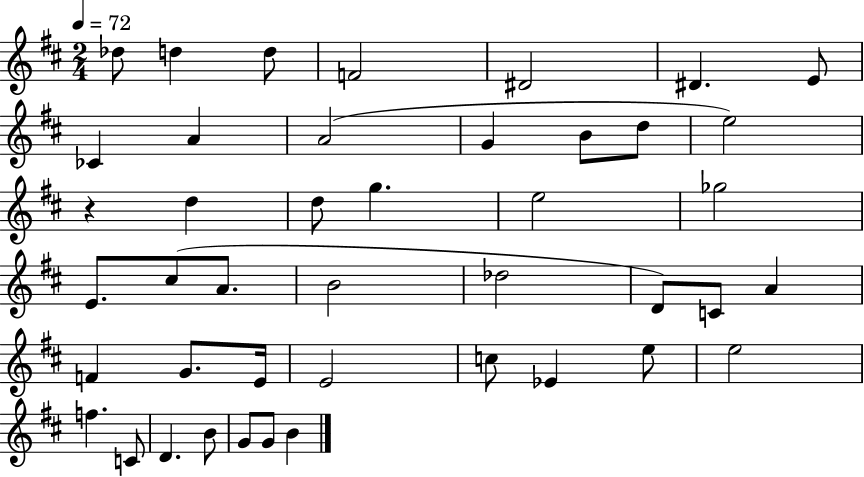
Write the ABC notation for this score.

X:1
T:
M:2/4
L:1/8
Q:1/4=72
K:D
_d =d2 =d | =F4 | ^D4 | ^D3 E |
_C2 A2 | (A4 | G2 B d | e4) |
z2 d2 | d g3 | e4 | _g4 |
E3/2 (c A3/2 | B4 | _d4 | D) =C A2 |
=F2 G3/2 E/2 | E4 | =c _E2 =e | e4 |
=f3 =C | D3 B | G G B2 |]